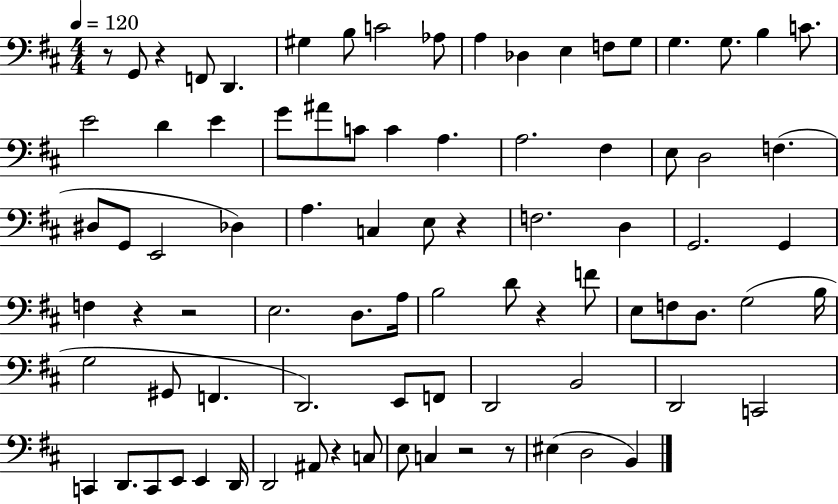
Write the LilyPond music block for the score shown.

{
  \clef bass
  \numericTimeSignature
  \time 4/4
  \key d \major
  \tempo 4 = 120
  r8 g,8 r4 f,8 d,4. | gis4 b8 c'2 aes8 | a4 des4 e4 f8 g8 | g4. g8. b4 c'8. | \break e'2 d'4 e'4 | g'8 ais'8 c'8 c'4 a4. | a2. fis4 | e8 d2 f4.( | \break dis8 g,8 e,2 des4) | a4. c4 e8 r4 | f2. d4 | g,2. g,4 | \break f4 r4 r2 | e2. d8. a16 | b2 d'8 r4 f'8 | e8 f8 d8. g2( b16 | \break g2 gis,8 f,4. | d,2.) e,8 f,8 | d,2 b,2 | d,2 c,2 | \break c,4 d,8. c,8 e,8 e,4 d,16 | d,2 ais,8 r4 c8 | e8 c4 r2 r8 | eis4( d2 b,4) | \break \bar "|."
}